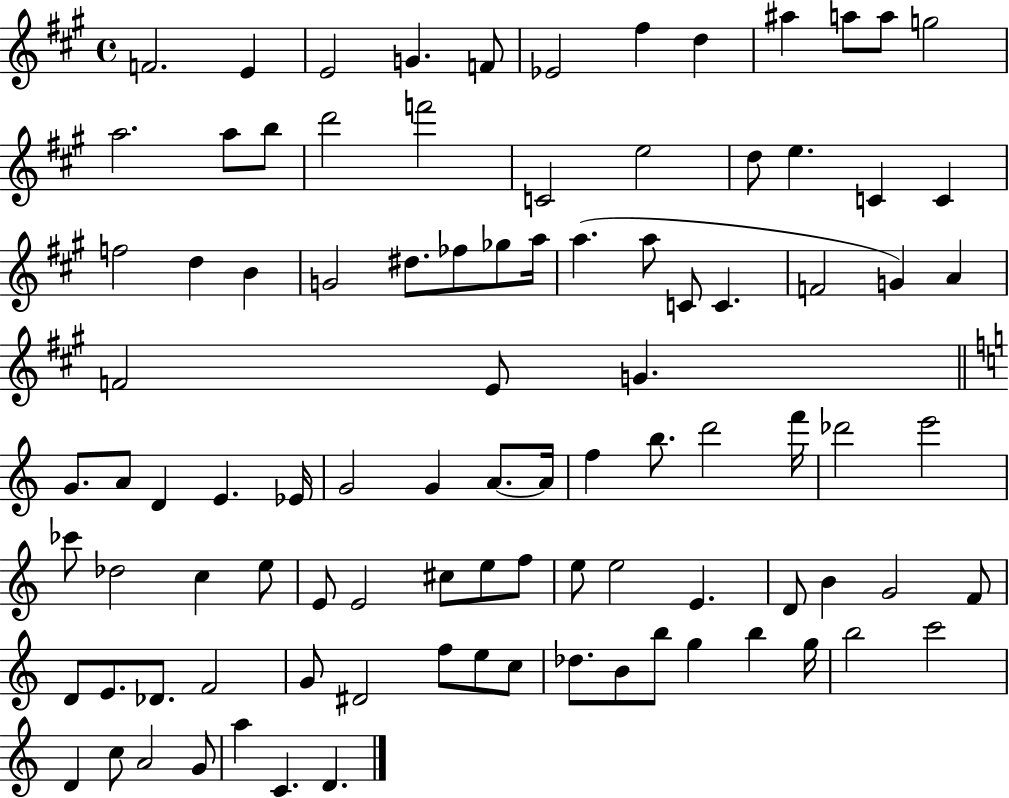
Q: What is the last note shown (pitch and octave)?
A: D4